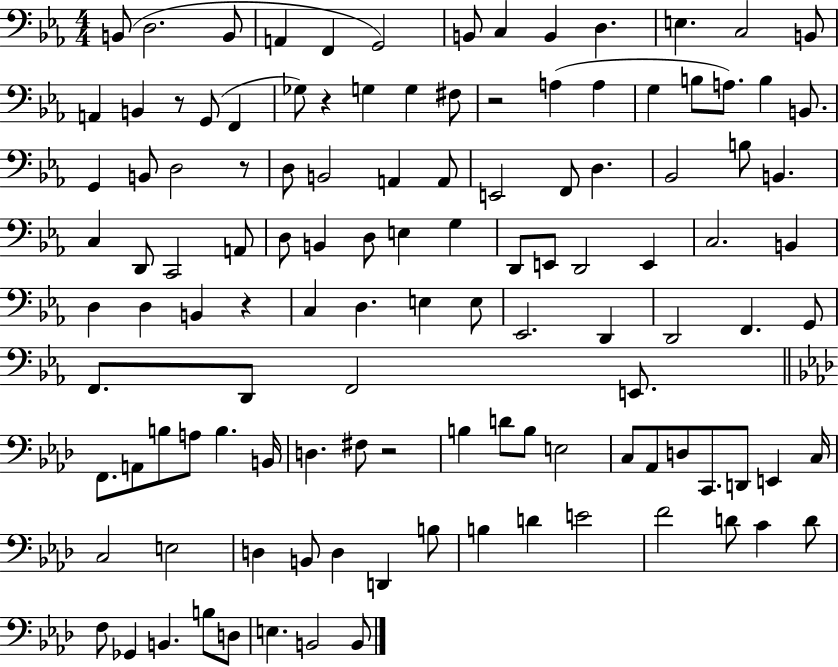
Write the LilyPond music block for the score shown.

{
  \clef bass
  \numericTimeSignature
  \time 4/4
  \key ees \major
  b,8( d2. b,8 | a,4 f,4 g,2) | b,8 c4 b,4 d4. | e4. c2 b,8 | \break a,4 b,4 r8 g,8( f,4 | ges8) r4 g4 g4 fis8 | r2 a4( a4 | g4 b8 a8.) b4 b,8. | \break g,4 b,8 d2 r8 | d8 b,2 a,4 a,8 | e,2 f,8 d4. | bes,2 b8 b,4. | \break c4 d,8 c,2 a,8 | d8 b,4 d8 e4 g4 | d,8 e,8 d,2 e,4 | c2. b,4 | \break d4 d4 b,4 r4 | c4 d4. e4 e8 | ees,2. d,4 | d,2 f,4. g,8 | \break f,8. d,8 f,2 e,8. | \bar "||" \break \key aes \major f,8. a,8 b8 a8 b4. b,16 | d4. fis8 r2 | b4 d'8 b8 e2 | c8 aes,8 d8 c,8. d,8 e,4 c16 | \break c2 e2 | d4 b,8 d4 d,4 b8 | b4 d'4 e'2 | f'2 d'8 c'4 d'8 | \break f8 ges,4 b,4. b8 d8 | e4. b,2 b,8 | \bar "|."
}